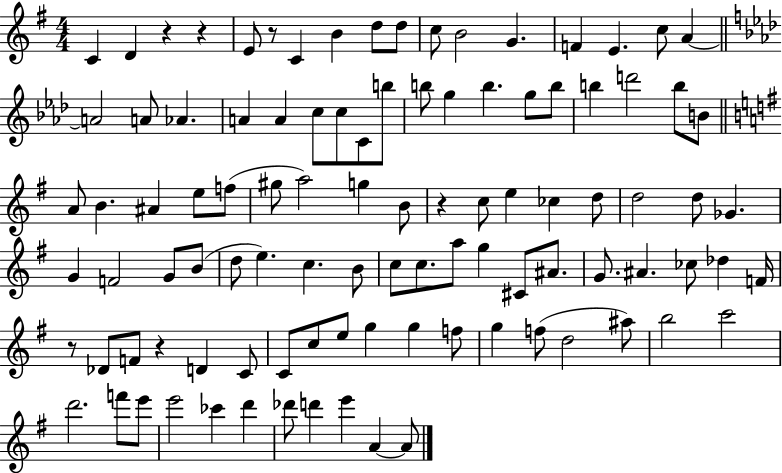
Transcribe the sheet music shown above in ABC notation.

X:1
T:
M:4/4
L:1/8
K:G
C2 D2 z2 z2 | E z C2 B2 d d | c B4 G3 | =F2 E3 c A2- ||
K:Ab
=A4 =A _A3 | =A2 =A2 c c C =b | =b g2 =b3 g =b | =b2 =d'4 =b =B ||
K:G
A B3 ^A2 e (=f | ^g a4) =g2 B | z2 c e2 _c2 d | d4 d _G3 |
G2 =F4 G (B | d e3) c3 B | c c3/2 a g2 ^C ^A3/2 | G3/2 ^A3 _c _d2 =F/2 |
z _D =F z2 =D2 C | C c e g2 g2 =f | g2 (=f d4 ^a) | b4 c'4 |
d'6 =f' e' | e'4 _c'2 d'2 | _d' =d'2 e'2 A2- A |]